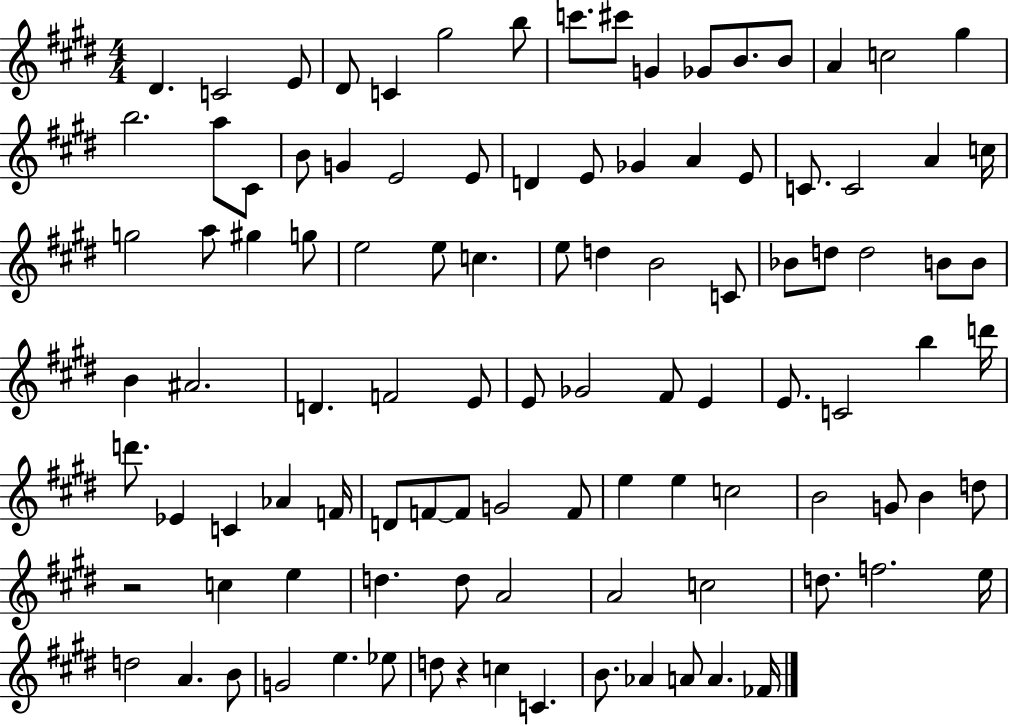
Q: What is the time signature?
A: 4/4